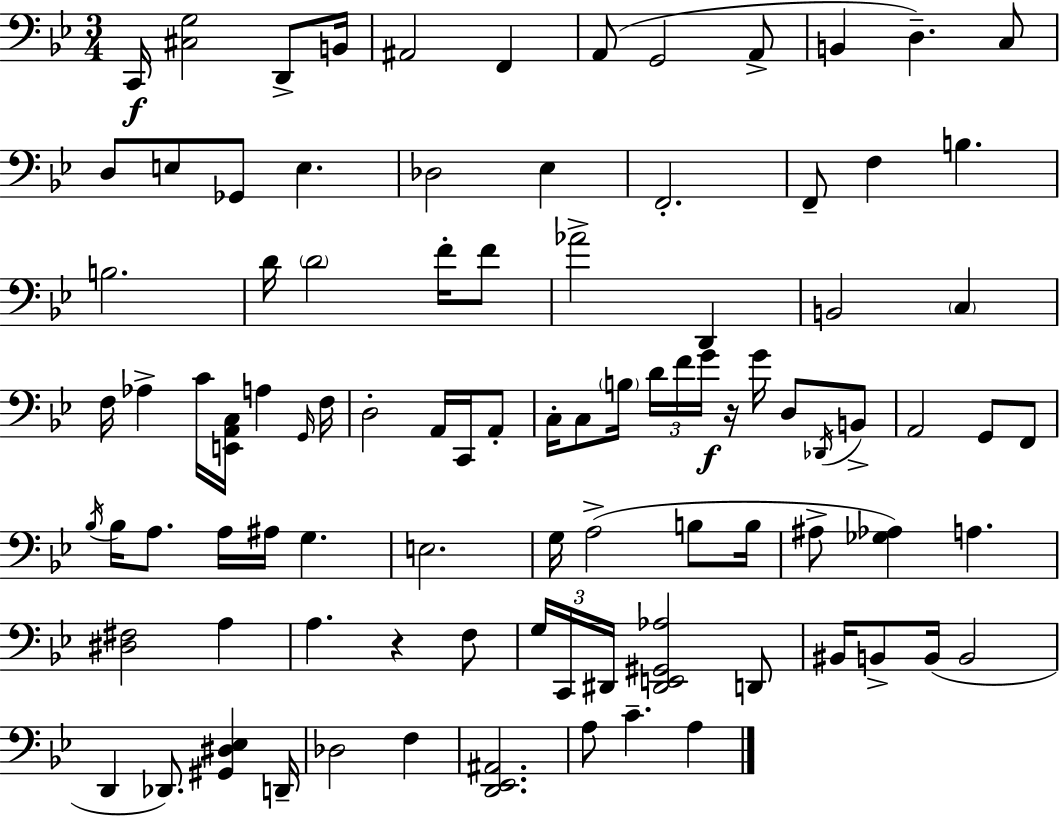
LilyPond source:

{
  \clef bass
  \numericTimeSignature
  \time 3/4
  \key g \minor
  c,16\f <cis g>2 d,8-> b,16 | ais,2 f,4 | a,8( g,2 a,8-> | b,4 d4.--) c8 | \break d8 e8 ges,8 e4. | des2 ees4 | f,2.-. | f,8-- f4 b4. | \break b2. | d'16 \parenthesize d'2 f'16-. f'8 | aes'2-> d,4 | b,2 \parenthesize c4 | \break f16 aes4-> c'16 <e, a, c>16 a4 \grace { g,16 } f16 | d2-. a,16 c,16 a,8-. | c16-. c8 \parenthesize b16 \tuplet 3/2 { d'16 f'16 g'16\f } r16 g'16 d8 \acciaccatura { des,16 } b,8-> | a,2 g,8 f,8 | \break \acciaccatura { bes16 } bes16 a8. a16 ais16 g4. | e2. | g16 a2->( b8 b16 | ais8-> <ges aes>4) a4. | \break <dis fis>2 a4 | a4. r4 f8 | \tuplet 3/2 { g16 c,16 dis,16 } <dis, e, gis, aes>2 d,8 | bis,16 b,8-> b,16( b,2 | \break d,4 des,8.) <gis, dis ees>4 d,16-- | des2 f4 | <d, ees, ais,>2. | a8 c'4.-- a4 | \break \bar "|."
}